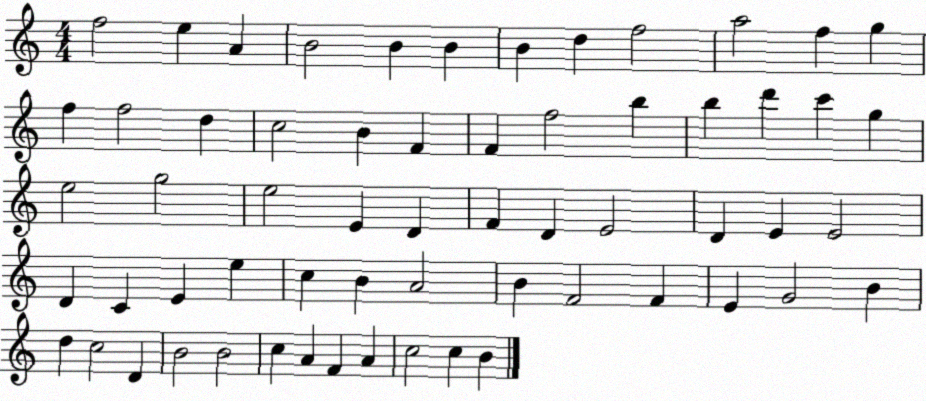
X:1
T:
M:4/4
L:1/8
K:C
f4 e2 A2 | B4 B2 B2 | B2 d2 f4 | a4 f2 g2 |
f2 f4 d2 | c4 B2 F2 | F2 f4 b2 | b2 d'2 c'2 g2 |
e4 g4 | e4 E2 D2 | F2 D2 E4 | D2 E2 E4 |
D2 C2 E2 e2 | c2 B2 A4 | B2 F4 F2 | E2 G4 B2 |
d2 c4 D2 | B4 B4 | c2 A2 F2 A2 | c4 c2 B2 |]